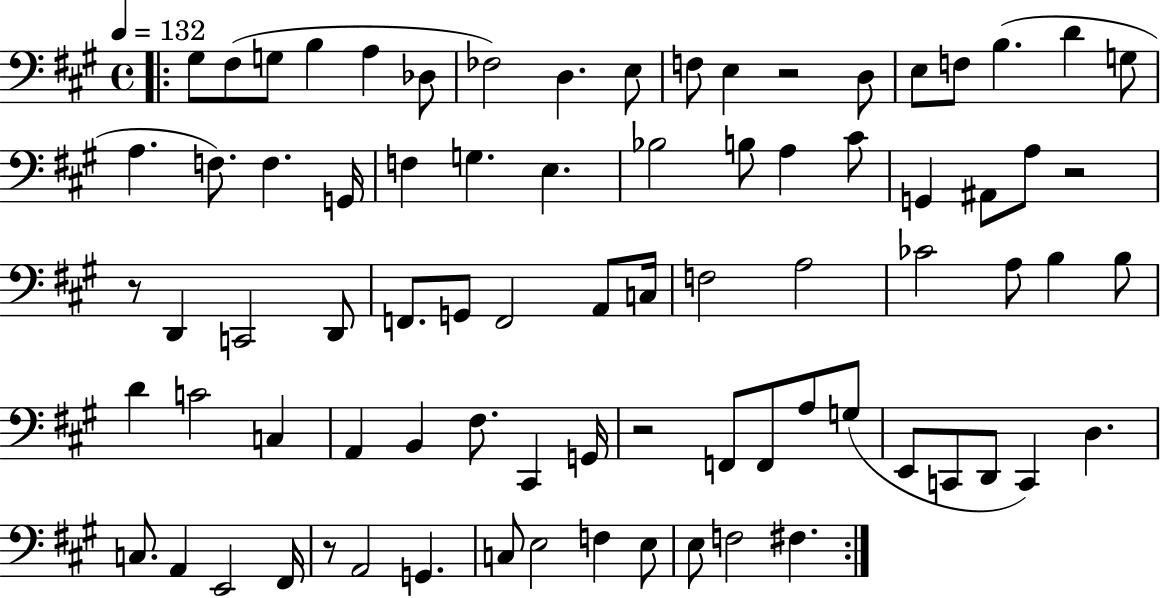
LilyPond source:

{
  \clef bass
  \time 4/4
  \defaultTimeSignature
  \key a \major
  \tempo 4 = 132
  \repeat volta 2 { \bar ".|:" gis8 fis8( g8 b4 a4 des8 | fes2) d4. e8 | f8 e4 r2 d8 | e8 f8 b4.( d'4 g8 | \break a4. f8.) f4. g,16 | f4 g4. e4. | bes2 b8 a4 cis'8 | g,4 ais,8 a8 r2 | \break r8 d,4 c,2 d,8 | f,8. g,8 f,2 a,8 c16 | f2 a2 | ces'2 a8 b4 b8 | \break d'4 c'2 c4 | a,4 b,4 fis8. cis,4 g,16 | r2 f,8 f,8 a8 g8( | e,8 c,8 d,8 c,4) d4. | \break c8. a,4 e,2 fis,16 | r8 a,2 g,4. | c8 e2 f4 e8 | e8 f2 fis4. | \break }
}